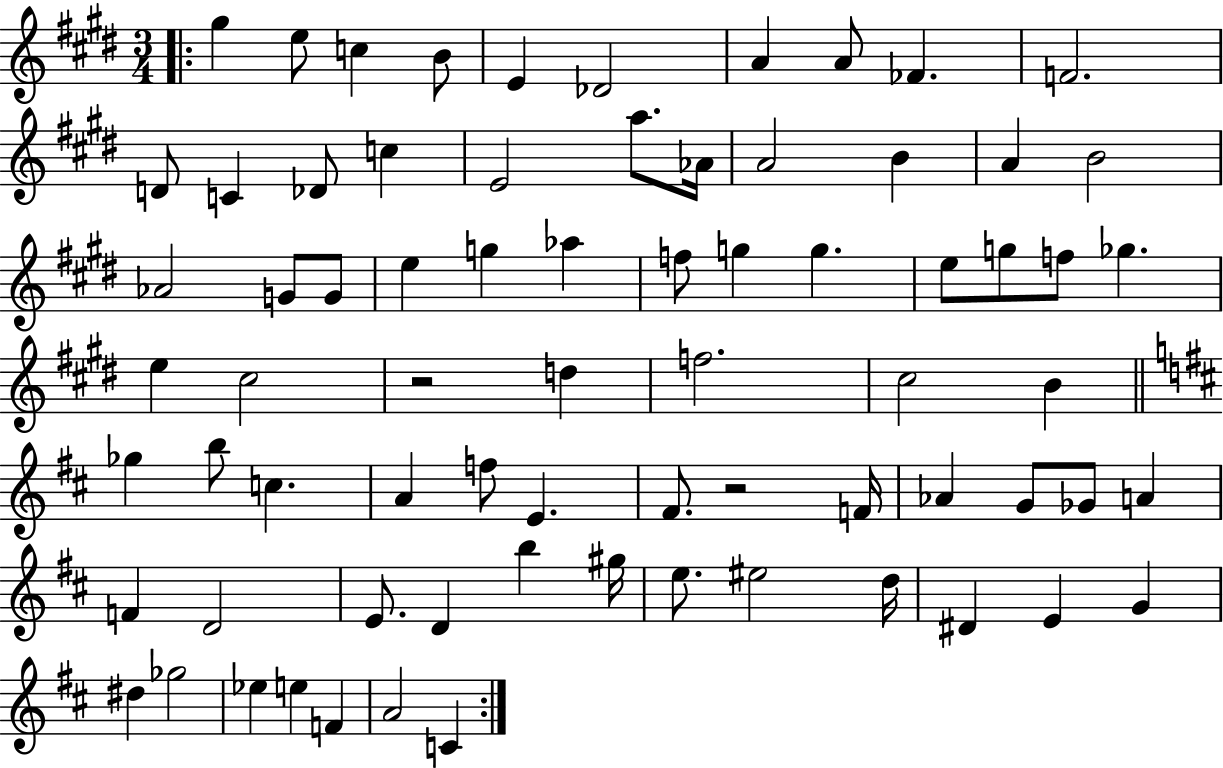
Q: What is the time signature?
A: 3/4